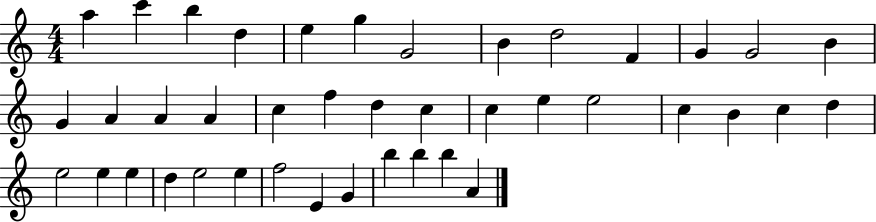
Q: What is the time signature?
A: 4/4